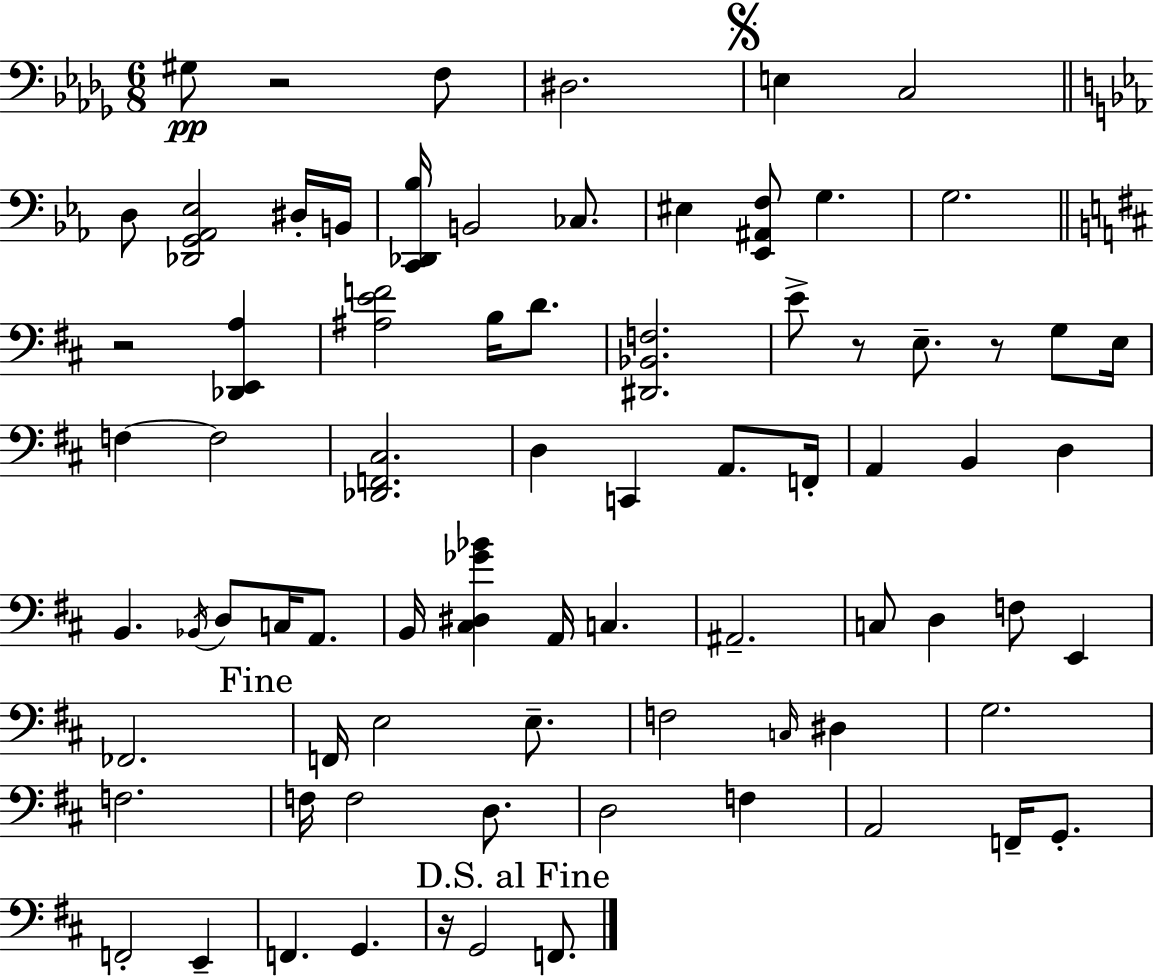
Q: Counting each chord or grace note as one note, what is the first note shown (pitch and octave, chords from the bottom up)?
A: G#3